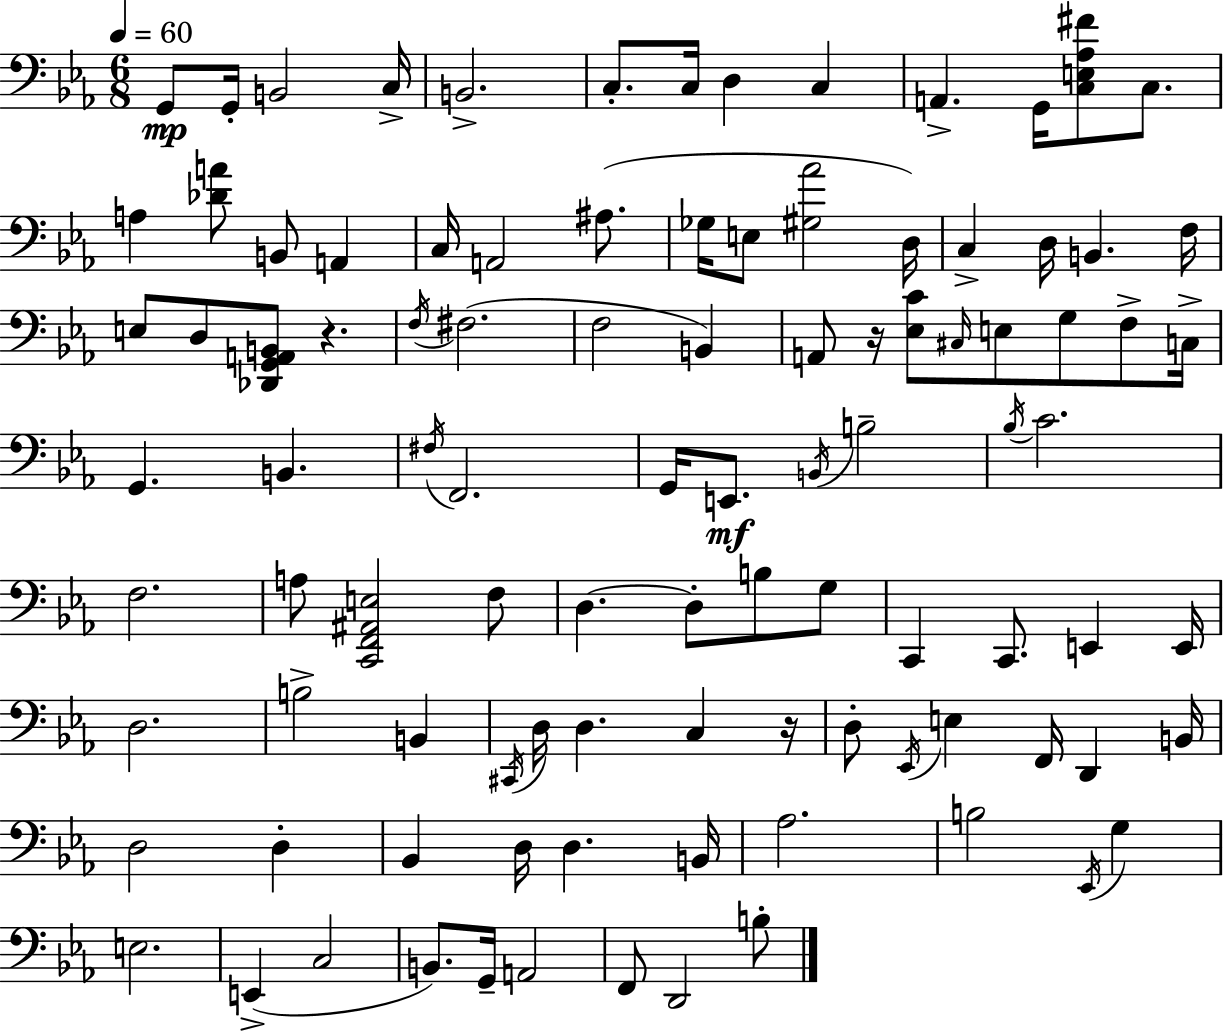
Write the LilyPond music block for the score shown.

{
  \clef bass
  \numericTimeSignature
  \time 6/8
  \key c \minor
  \tempo 4 = 60
  g,8\mp g,16-. b,2 c16-> | b,2.-> | c8.-. c16 d4 c4 | a,4.-> g,16 <c e aes fis'>8 c8. | \break a4 <des' a'>8 b,8 a,4 | c16 a,2 ais8.( | ges16 e8 <gis aes'>2 d16) | c4-> d16 b,4. f16 | \break e8 d8 <des, g, a, b,>8 r4. | \acciaccatura { f16 }( fis2. | f2 b,4) | a,8 r16 <ees c'>8 \grace { cis16 } e8 g8 f8-> c16-> | \break g,4. b,4. | \acciaccatura { fis16 } f,2. | g,16 e,8.\mf \acciaccatura { b,16 } b2-- | \acciaccatura { bes16 } c'2. | \break f2. | a8 <c, f, ais, e>2 f8 | d4.~ d8-. b8 g8 | c,4 c,8. e,4 e,16 | \break d2. | b2-> b,4 | \acciaccatura { cis,16 } d16 d4. c4 r16 | d8-. \acciaccatura { ees,16 } e4 f,16 d,4 b,16 | \break d2 d4-. | bes,4 d16 d4. b,16 | aes2. | b2 \acciaccatura { ees,16 } g4 | \break e2. | e,4->( c2 | b,8.) g,16-- a,2 | f,8 d,2 b8-. | \break \bar "|."
}